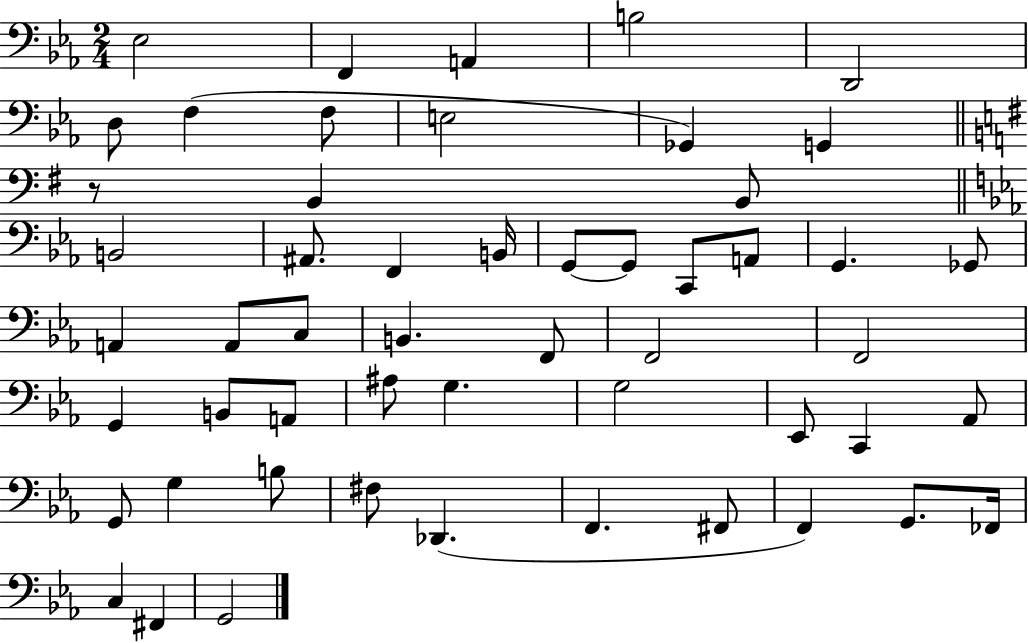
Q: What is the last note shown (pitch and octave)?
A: G2